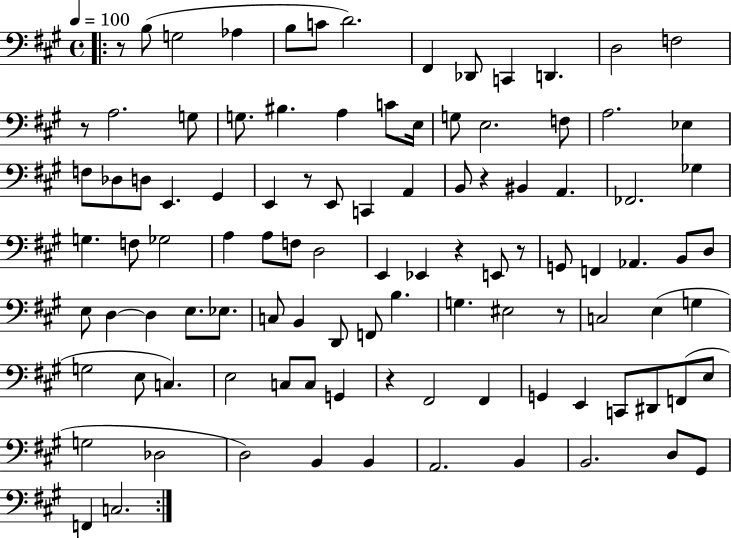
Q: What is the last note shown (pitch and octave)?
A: C3